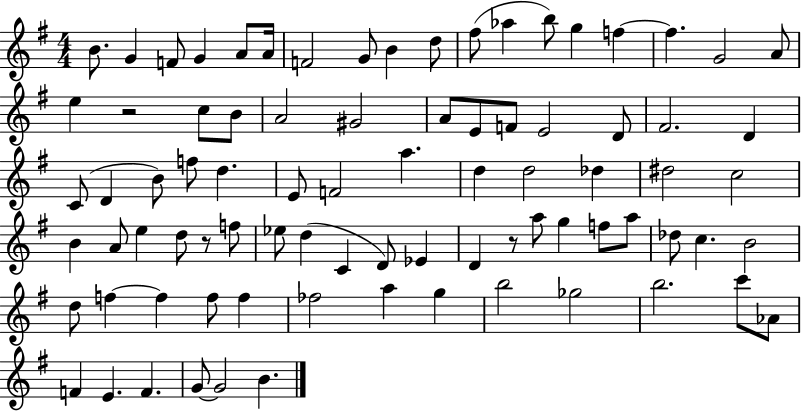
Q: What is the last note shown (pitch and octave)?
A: B4